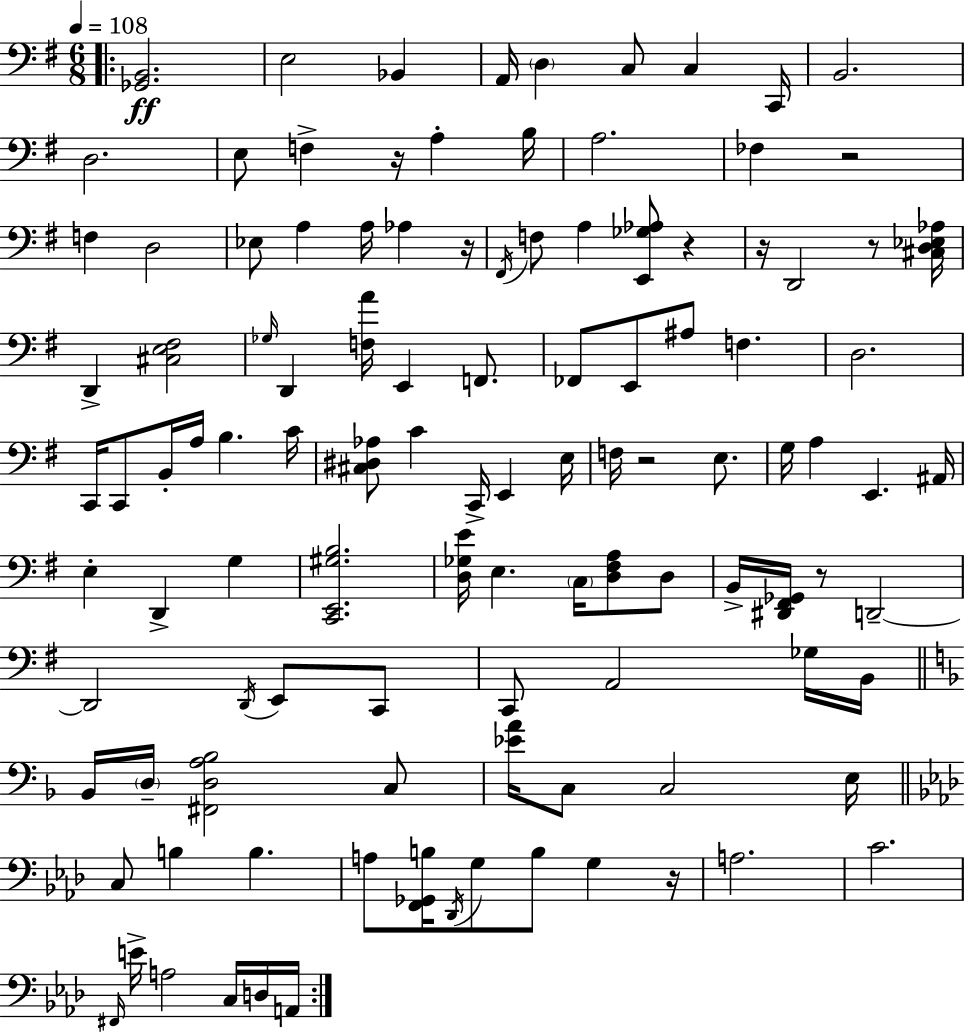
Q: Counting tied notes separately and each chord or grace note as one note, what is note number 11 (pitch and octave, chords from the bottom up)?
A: E3